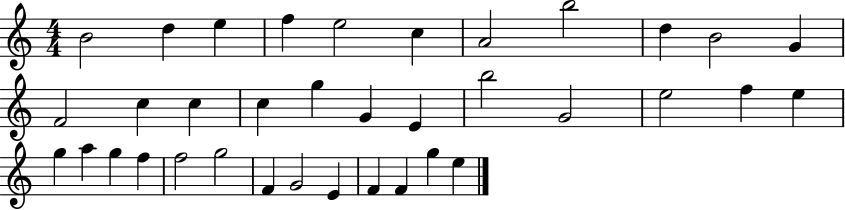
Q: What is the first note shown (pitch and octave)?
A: B4